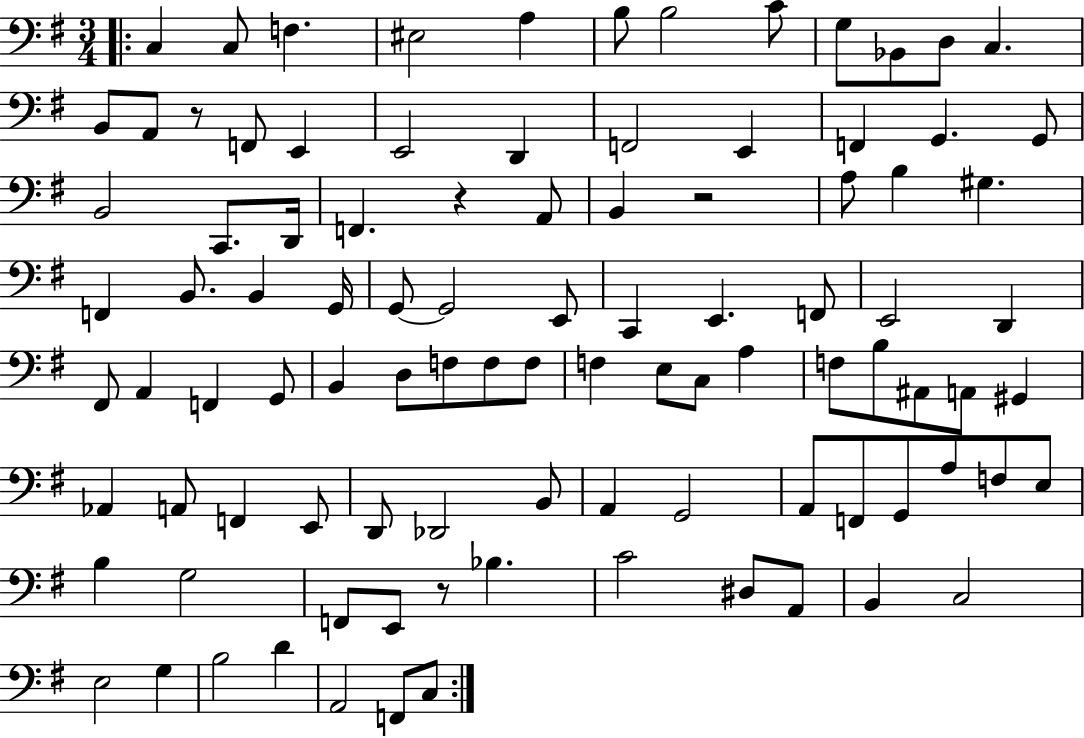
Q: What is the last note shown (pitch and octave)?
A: C3